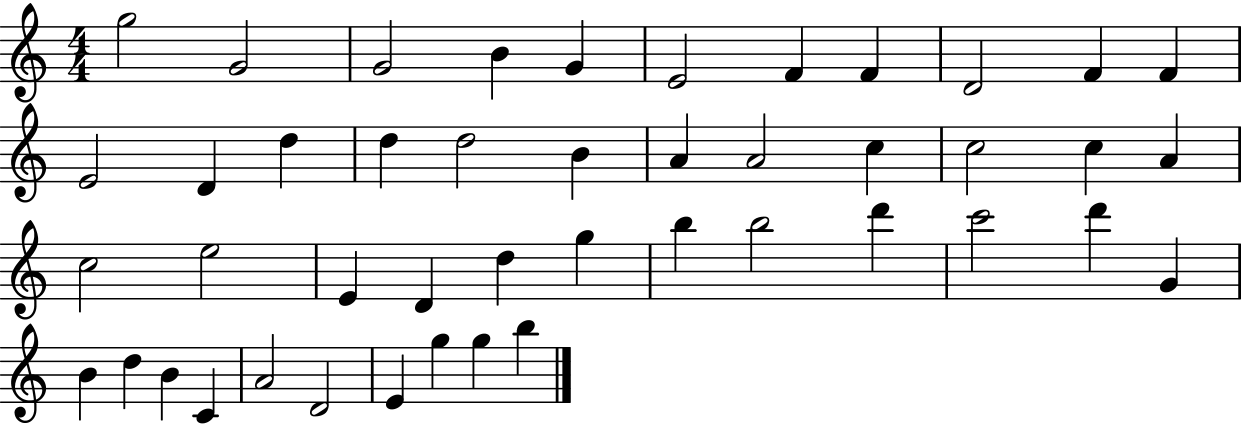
G5/h G4/h G4/h B4/q G4/q E4/h F4/q F4/q D4/h F4/q F4/q E4/h D4/q D5/q D5/q D5/h B4/q A4/q A4/h C5/q C5/h C5/q A4/q C5/h E5/h E4/q D4/q D5/q G5/q B5/q B5/h D6/q C6/h D6/q G4/q B4/q D5/q B4/q C4/q A4/h D4/h E4/q G5/q G5/q B5/q